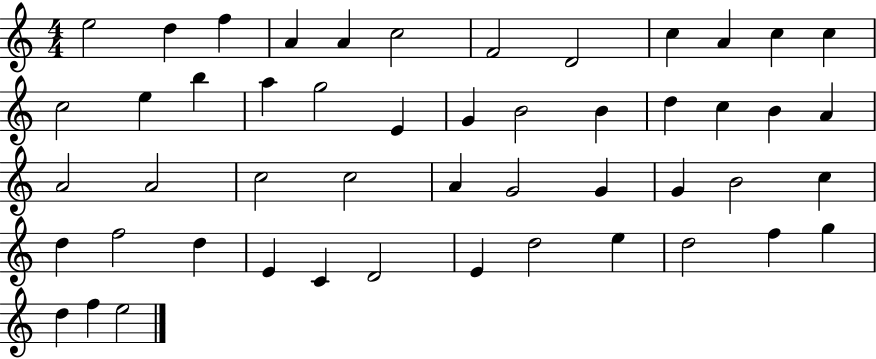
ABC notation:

X:1
T:
M:4/4
L:1/8
K:C
e4 d2 f2 | A2 A2 c4 | F4 D4 | c2 A2 c2 c2 |
c4 e2 b2 | a2 g4 E2 | G2 B4 B2 | d2 c2 B2 A2 |
A4 A4 | c4 c4 | A2 G4 G2 | G2 B4 c2 |
d2 f4 d2 | E2 C2 D4 | E2 d4 e2 | d4 f2 g2 |
d2 f2 e4 |]